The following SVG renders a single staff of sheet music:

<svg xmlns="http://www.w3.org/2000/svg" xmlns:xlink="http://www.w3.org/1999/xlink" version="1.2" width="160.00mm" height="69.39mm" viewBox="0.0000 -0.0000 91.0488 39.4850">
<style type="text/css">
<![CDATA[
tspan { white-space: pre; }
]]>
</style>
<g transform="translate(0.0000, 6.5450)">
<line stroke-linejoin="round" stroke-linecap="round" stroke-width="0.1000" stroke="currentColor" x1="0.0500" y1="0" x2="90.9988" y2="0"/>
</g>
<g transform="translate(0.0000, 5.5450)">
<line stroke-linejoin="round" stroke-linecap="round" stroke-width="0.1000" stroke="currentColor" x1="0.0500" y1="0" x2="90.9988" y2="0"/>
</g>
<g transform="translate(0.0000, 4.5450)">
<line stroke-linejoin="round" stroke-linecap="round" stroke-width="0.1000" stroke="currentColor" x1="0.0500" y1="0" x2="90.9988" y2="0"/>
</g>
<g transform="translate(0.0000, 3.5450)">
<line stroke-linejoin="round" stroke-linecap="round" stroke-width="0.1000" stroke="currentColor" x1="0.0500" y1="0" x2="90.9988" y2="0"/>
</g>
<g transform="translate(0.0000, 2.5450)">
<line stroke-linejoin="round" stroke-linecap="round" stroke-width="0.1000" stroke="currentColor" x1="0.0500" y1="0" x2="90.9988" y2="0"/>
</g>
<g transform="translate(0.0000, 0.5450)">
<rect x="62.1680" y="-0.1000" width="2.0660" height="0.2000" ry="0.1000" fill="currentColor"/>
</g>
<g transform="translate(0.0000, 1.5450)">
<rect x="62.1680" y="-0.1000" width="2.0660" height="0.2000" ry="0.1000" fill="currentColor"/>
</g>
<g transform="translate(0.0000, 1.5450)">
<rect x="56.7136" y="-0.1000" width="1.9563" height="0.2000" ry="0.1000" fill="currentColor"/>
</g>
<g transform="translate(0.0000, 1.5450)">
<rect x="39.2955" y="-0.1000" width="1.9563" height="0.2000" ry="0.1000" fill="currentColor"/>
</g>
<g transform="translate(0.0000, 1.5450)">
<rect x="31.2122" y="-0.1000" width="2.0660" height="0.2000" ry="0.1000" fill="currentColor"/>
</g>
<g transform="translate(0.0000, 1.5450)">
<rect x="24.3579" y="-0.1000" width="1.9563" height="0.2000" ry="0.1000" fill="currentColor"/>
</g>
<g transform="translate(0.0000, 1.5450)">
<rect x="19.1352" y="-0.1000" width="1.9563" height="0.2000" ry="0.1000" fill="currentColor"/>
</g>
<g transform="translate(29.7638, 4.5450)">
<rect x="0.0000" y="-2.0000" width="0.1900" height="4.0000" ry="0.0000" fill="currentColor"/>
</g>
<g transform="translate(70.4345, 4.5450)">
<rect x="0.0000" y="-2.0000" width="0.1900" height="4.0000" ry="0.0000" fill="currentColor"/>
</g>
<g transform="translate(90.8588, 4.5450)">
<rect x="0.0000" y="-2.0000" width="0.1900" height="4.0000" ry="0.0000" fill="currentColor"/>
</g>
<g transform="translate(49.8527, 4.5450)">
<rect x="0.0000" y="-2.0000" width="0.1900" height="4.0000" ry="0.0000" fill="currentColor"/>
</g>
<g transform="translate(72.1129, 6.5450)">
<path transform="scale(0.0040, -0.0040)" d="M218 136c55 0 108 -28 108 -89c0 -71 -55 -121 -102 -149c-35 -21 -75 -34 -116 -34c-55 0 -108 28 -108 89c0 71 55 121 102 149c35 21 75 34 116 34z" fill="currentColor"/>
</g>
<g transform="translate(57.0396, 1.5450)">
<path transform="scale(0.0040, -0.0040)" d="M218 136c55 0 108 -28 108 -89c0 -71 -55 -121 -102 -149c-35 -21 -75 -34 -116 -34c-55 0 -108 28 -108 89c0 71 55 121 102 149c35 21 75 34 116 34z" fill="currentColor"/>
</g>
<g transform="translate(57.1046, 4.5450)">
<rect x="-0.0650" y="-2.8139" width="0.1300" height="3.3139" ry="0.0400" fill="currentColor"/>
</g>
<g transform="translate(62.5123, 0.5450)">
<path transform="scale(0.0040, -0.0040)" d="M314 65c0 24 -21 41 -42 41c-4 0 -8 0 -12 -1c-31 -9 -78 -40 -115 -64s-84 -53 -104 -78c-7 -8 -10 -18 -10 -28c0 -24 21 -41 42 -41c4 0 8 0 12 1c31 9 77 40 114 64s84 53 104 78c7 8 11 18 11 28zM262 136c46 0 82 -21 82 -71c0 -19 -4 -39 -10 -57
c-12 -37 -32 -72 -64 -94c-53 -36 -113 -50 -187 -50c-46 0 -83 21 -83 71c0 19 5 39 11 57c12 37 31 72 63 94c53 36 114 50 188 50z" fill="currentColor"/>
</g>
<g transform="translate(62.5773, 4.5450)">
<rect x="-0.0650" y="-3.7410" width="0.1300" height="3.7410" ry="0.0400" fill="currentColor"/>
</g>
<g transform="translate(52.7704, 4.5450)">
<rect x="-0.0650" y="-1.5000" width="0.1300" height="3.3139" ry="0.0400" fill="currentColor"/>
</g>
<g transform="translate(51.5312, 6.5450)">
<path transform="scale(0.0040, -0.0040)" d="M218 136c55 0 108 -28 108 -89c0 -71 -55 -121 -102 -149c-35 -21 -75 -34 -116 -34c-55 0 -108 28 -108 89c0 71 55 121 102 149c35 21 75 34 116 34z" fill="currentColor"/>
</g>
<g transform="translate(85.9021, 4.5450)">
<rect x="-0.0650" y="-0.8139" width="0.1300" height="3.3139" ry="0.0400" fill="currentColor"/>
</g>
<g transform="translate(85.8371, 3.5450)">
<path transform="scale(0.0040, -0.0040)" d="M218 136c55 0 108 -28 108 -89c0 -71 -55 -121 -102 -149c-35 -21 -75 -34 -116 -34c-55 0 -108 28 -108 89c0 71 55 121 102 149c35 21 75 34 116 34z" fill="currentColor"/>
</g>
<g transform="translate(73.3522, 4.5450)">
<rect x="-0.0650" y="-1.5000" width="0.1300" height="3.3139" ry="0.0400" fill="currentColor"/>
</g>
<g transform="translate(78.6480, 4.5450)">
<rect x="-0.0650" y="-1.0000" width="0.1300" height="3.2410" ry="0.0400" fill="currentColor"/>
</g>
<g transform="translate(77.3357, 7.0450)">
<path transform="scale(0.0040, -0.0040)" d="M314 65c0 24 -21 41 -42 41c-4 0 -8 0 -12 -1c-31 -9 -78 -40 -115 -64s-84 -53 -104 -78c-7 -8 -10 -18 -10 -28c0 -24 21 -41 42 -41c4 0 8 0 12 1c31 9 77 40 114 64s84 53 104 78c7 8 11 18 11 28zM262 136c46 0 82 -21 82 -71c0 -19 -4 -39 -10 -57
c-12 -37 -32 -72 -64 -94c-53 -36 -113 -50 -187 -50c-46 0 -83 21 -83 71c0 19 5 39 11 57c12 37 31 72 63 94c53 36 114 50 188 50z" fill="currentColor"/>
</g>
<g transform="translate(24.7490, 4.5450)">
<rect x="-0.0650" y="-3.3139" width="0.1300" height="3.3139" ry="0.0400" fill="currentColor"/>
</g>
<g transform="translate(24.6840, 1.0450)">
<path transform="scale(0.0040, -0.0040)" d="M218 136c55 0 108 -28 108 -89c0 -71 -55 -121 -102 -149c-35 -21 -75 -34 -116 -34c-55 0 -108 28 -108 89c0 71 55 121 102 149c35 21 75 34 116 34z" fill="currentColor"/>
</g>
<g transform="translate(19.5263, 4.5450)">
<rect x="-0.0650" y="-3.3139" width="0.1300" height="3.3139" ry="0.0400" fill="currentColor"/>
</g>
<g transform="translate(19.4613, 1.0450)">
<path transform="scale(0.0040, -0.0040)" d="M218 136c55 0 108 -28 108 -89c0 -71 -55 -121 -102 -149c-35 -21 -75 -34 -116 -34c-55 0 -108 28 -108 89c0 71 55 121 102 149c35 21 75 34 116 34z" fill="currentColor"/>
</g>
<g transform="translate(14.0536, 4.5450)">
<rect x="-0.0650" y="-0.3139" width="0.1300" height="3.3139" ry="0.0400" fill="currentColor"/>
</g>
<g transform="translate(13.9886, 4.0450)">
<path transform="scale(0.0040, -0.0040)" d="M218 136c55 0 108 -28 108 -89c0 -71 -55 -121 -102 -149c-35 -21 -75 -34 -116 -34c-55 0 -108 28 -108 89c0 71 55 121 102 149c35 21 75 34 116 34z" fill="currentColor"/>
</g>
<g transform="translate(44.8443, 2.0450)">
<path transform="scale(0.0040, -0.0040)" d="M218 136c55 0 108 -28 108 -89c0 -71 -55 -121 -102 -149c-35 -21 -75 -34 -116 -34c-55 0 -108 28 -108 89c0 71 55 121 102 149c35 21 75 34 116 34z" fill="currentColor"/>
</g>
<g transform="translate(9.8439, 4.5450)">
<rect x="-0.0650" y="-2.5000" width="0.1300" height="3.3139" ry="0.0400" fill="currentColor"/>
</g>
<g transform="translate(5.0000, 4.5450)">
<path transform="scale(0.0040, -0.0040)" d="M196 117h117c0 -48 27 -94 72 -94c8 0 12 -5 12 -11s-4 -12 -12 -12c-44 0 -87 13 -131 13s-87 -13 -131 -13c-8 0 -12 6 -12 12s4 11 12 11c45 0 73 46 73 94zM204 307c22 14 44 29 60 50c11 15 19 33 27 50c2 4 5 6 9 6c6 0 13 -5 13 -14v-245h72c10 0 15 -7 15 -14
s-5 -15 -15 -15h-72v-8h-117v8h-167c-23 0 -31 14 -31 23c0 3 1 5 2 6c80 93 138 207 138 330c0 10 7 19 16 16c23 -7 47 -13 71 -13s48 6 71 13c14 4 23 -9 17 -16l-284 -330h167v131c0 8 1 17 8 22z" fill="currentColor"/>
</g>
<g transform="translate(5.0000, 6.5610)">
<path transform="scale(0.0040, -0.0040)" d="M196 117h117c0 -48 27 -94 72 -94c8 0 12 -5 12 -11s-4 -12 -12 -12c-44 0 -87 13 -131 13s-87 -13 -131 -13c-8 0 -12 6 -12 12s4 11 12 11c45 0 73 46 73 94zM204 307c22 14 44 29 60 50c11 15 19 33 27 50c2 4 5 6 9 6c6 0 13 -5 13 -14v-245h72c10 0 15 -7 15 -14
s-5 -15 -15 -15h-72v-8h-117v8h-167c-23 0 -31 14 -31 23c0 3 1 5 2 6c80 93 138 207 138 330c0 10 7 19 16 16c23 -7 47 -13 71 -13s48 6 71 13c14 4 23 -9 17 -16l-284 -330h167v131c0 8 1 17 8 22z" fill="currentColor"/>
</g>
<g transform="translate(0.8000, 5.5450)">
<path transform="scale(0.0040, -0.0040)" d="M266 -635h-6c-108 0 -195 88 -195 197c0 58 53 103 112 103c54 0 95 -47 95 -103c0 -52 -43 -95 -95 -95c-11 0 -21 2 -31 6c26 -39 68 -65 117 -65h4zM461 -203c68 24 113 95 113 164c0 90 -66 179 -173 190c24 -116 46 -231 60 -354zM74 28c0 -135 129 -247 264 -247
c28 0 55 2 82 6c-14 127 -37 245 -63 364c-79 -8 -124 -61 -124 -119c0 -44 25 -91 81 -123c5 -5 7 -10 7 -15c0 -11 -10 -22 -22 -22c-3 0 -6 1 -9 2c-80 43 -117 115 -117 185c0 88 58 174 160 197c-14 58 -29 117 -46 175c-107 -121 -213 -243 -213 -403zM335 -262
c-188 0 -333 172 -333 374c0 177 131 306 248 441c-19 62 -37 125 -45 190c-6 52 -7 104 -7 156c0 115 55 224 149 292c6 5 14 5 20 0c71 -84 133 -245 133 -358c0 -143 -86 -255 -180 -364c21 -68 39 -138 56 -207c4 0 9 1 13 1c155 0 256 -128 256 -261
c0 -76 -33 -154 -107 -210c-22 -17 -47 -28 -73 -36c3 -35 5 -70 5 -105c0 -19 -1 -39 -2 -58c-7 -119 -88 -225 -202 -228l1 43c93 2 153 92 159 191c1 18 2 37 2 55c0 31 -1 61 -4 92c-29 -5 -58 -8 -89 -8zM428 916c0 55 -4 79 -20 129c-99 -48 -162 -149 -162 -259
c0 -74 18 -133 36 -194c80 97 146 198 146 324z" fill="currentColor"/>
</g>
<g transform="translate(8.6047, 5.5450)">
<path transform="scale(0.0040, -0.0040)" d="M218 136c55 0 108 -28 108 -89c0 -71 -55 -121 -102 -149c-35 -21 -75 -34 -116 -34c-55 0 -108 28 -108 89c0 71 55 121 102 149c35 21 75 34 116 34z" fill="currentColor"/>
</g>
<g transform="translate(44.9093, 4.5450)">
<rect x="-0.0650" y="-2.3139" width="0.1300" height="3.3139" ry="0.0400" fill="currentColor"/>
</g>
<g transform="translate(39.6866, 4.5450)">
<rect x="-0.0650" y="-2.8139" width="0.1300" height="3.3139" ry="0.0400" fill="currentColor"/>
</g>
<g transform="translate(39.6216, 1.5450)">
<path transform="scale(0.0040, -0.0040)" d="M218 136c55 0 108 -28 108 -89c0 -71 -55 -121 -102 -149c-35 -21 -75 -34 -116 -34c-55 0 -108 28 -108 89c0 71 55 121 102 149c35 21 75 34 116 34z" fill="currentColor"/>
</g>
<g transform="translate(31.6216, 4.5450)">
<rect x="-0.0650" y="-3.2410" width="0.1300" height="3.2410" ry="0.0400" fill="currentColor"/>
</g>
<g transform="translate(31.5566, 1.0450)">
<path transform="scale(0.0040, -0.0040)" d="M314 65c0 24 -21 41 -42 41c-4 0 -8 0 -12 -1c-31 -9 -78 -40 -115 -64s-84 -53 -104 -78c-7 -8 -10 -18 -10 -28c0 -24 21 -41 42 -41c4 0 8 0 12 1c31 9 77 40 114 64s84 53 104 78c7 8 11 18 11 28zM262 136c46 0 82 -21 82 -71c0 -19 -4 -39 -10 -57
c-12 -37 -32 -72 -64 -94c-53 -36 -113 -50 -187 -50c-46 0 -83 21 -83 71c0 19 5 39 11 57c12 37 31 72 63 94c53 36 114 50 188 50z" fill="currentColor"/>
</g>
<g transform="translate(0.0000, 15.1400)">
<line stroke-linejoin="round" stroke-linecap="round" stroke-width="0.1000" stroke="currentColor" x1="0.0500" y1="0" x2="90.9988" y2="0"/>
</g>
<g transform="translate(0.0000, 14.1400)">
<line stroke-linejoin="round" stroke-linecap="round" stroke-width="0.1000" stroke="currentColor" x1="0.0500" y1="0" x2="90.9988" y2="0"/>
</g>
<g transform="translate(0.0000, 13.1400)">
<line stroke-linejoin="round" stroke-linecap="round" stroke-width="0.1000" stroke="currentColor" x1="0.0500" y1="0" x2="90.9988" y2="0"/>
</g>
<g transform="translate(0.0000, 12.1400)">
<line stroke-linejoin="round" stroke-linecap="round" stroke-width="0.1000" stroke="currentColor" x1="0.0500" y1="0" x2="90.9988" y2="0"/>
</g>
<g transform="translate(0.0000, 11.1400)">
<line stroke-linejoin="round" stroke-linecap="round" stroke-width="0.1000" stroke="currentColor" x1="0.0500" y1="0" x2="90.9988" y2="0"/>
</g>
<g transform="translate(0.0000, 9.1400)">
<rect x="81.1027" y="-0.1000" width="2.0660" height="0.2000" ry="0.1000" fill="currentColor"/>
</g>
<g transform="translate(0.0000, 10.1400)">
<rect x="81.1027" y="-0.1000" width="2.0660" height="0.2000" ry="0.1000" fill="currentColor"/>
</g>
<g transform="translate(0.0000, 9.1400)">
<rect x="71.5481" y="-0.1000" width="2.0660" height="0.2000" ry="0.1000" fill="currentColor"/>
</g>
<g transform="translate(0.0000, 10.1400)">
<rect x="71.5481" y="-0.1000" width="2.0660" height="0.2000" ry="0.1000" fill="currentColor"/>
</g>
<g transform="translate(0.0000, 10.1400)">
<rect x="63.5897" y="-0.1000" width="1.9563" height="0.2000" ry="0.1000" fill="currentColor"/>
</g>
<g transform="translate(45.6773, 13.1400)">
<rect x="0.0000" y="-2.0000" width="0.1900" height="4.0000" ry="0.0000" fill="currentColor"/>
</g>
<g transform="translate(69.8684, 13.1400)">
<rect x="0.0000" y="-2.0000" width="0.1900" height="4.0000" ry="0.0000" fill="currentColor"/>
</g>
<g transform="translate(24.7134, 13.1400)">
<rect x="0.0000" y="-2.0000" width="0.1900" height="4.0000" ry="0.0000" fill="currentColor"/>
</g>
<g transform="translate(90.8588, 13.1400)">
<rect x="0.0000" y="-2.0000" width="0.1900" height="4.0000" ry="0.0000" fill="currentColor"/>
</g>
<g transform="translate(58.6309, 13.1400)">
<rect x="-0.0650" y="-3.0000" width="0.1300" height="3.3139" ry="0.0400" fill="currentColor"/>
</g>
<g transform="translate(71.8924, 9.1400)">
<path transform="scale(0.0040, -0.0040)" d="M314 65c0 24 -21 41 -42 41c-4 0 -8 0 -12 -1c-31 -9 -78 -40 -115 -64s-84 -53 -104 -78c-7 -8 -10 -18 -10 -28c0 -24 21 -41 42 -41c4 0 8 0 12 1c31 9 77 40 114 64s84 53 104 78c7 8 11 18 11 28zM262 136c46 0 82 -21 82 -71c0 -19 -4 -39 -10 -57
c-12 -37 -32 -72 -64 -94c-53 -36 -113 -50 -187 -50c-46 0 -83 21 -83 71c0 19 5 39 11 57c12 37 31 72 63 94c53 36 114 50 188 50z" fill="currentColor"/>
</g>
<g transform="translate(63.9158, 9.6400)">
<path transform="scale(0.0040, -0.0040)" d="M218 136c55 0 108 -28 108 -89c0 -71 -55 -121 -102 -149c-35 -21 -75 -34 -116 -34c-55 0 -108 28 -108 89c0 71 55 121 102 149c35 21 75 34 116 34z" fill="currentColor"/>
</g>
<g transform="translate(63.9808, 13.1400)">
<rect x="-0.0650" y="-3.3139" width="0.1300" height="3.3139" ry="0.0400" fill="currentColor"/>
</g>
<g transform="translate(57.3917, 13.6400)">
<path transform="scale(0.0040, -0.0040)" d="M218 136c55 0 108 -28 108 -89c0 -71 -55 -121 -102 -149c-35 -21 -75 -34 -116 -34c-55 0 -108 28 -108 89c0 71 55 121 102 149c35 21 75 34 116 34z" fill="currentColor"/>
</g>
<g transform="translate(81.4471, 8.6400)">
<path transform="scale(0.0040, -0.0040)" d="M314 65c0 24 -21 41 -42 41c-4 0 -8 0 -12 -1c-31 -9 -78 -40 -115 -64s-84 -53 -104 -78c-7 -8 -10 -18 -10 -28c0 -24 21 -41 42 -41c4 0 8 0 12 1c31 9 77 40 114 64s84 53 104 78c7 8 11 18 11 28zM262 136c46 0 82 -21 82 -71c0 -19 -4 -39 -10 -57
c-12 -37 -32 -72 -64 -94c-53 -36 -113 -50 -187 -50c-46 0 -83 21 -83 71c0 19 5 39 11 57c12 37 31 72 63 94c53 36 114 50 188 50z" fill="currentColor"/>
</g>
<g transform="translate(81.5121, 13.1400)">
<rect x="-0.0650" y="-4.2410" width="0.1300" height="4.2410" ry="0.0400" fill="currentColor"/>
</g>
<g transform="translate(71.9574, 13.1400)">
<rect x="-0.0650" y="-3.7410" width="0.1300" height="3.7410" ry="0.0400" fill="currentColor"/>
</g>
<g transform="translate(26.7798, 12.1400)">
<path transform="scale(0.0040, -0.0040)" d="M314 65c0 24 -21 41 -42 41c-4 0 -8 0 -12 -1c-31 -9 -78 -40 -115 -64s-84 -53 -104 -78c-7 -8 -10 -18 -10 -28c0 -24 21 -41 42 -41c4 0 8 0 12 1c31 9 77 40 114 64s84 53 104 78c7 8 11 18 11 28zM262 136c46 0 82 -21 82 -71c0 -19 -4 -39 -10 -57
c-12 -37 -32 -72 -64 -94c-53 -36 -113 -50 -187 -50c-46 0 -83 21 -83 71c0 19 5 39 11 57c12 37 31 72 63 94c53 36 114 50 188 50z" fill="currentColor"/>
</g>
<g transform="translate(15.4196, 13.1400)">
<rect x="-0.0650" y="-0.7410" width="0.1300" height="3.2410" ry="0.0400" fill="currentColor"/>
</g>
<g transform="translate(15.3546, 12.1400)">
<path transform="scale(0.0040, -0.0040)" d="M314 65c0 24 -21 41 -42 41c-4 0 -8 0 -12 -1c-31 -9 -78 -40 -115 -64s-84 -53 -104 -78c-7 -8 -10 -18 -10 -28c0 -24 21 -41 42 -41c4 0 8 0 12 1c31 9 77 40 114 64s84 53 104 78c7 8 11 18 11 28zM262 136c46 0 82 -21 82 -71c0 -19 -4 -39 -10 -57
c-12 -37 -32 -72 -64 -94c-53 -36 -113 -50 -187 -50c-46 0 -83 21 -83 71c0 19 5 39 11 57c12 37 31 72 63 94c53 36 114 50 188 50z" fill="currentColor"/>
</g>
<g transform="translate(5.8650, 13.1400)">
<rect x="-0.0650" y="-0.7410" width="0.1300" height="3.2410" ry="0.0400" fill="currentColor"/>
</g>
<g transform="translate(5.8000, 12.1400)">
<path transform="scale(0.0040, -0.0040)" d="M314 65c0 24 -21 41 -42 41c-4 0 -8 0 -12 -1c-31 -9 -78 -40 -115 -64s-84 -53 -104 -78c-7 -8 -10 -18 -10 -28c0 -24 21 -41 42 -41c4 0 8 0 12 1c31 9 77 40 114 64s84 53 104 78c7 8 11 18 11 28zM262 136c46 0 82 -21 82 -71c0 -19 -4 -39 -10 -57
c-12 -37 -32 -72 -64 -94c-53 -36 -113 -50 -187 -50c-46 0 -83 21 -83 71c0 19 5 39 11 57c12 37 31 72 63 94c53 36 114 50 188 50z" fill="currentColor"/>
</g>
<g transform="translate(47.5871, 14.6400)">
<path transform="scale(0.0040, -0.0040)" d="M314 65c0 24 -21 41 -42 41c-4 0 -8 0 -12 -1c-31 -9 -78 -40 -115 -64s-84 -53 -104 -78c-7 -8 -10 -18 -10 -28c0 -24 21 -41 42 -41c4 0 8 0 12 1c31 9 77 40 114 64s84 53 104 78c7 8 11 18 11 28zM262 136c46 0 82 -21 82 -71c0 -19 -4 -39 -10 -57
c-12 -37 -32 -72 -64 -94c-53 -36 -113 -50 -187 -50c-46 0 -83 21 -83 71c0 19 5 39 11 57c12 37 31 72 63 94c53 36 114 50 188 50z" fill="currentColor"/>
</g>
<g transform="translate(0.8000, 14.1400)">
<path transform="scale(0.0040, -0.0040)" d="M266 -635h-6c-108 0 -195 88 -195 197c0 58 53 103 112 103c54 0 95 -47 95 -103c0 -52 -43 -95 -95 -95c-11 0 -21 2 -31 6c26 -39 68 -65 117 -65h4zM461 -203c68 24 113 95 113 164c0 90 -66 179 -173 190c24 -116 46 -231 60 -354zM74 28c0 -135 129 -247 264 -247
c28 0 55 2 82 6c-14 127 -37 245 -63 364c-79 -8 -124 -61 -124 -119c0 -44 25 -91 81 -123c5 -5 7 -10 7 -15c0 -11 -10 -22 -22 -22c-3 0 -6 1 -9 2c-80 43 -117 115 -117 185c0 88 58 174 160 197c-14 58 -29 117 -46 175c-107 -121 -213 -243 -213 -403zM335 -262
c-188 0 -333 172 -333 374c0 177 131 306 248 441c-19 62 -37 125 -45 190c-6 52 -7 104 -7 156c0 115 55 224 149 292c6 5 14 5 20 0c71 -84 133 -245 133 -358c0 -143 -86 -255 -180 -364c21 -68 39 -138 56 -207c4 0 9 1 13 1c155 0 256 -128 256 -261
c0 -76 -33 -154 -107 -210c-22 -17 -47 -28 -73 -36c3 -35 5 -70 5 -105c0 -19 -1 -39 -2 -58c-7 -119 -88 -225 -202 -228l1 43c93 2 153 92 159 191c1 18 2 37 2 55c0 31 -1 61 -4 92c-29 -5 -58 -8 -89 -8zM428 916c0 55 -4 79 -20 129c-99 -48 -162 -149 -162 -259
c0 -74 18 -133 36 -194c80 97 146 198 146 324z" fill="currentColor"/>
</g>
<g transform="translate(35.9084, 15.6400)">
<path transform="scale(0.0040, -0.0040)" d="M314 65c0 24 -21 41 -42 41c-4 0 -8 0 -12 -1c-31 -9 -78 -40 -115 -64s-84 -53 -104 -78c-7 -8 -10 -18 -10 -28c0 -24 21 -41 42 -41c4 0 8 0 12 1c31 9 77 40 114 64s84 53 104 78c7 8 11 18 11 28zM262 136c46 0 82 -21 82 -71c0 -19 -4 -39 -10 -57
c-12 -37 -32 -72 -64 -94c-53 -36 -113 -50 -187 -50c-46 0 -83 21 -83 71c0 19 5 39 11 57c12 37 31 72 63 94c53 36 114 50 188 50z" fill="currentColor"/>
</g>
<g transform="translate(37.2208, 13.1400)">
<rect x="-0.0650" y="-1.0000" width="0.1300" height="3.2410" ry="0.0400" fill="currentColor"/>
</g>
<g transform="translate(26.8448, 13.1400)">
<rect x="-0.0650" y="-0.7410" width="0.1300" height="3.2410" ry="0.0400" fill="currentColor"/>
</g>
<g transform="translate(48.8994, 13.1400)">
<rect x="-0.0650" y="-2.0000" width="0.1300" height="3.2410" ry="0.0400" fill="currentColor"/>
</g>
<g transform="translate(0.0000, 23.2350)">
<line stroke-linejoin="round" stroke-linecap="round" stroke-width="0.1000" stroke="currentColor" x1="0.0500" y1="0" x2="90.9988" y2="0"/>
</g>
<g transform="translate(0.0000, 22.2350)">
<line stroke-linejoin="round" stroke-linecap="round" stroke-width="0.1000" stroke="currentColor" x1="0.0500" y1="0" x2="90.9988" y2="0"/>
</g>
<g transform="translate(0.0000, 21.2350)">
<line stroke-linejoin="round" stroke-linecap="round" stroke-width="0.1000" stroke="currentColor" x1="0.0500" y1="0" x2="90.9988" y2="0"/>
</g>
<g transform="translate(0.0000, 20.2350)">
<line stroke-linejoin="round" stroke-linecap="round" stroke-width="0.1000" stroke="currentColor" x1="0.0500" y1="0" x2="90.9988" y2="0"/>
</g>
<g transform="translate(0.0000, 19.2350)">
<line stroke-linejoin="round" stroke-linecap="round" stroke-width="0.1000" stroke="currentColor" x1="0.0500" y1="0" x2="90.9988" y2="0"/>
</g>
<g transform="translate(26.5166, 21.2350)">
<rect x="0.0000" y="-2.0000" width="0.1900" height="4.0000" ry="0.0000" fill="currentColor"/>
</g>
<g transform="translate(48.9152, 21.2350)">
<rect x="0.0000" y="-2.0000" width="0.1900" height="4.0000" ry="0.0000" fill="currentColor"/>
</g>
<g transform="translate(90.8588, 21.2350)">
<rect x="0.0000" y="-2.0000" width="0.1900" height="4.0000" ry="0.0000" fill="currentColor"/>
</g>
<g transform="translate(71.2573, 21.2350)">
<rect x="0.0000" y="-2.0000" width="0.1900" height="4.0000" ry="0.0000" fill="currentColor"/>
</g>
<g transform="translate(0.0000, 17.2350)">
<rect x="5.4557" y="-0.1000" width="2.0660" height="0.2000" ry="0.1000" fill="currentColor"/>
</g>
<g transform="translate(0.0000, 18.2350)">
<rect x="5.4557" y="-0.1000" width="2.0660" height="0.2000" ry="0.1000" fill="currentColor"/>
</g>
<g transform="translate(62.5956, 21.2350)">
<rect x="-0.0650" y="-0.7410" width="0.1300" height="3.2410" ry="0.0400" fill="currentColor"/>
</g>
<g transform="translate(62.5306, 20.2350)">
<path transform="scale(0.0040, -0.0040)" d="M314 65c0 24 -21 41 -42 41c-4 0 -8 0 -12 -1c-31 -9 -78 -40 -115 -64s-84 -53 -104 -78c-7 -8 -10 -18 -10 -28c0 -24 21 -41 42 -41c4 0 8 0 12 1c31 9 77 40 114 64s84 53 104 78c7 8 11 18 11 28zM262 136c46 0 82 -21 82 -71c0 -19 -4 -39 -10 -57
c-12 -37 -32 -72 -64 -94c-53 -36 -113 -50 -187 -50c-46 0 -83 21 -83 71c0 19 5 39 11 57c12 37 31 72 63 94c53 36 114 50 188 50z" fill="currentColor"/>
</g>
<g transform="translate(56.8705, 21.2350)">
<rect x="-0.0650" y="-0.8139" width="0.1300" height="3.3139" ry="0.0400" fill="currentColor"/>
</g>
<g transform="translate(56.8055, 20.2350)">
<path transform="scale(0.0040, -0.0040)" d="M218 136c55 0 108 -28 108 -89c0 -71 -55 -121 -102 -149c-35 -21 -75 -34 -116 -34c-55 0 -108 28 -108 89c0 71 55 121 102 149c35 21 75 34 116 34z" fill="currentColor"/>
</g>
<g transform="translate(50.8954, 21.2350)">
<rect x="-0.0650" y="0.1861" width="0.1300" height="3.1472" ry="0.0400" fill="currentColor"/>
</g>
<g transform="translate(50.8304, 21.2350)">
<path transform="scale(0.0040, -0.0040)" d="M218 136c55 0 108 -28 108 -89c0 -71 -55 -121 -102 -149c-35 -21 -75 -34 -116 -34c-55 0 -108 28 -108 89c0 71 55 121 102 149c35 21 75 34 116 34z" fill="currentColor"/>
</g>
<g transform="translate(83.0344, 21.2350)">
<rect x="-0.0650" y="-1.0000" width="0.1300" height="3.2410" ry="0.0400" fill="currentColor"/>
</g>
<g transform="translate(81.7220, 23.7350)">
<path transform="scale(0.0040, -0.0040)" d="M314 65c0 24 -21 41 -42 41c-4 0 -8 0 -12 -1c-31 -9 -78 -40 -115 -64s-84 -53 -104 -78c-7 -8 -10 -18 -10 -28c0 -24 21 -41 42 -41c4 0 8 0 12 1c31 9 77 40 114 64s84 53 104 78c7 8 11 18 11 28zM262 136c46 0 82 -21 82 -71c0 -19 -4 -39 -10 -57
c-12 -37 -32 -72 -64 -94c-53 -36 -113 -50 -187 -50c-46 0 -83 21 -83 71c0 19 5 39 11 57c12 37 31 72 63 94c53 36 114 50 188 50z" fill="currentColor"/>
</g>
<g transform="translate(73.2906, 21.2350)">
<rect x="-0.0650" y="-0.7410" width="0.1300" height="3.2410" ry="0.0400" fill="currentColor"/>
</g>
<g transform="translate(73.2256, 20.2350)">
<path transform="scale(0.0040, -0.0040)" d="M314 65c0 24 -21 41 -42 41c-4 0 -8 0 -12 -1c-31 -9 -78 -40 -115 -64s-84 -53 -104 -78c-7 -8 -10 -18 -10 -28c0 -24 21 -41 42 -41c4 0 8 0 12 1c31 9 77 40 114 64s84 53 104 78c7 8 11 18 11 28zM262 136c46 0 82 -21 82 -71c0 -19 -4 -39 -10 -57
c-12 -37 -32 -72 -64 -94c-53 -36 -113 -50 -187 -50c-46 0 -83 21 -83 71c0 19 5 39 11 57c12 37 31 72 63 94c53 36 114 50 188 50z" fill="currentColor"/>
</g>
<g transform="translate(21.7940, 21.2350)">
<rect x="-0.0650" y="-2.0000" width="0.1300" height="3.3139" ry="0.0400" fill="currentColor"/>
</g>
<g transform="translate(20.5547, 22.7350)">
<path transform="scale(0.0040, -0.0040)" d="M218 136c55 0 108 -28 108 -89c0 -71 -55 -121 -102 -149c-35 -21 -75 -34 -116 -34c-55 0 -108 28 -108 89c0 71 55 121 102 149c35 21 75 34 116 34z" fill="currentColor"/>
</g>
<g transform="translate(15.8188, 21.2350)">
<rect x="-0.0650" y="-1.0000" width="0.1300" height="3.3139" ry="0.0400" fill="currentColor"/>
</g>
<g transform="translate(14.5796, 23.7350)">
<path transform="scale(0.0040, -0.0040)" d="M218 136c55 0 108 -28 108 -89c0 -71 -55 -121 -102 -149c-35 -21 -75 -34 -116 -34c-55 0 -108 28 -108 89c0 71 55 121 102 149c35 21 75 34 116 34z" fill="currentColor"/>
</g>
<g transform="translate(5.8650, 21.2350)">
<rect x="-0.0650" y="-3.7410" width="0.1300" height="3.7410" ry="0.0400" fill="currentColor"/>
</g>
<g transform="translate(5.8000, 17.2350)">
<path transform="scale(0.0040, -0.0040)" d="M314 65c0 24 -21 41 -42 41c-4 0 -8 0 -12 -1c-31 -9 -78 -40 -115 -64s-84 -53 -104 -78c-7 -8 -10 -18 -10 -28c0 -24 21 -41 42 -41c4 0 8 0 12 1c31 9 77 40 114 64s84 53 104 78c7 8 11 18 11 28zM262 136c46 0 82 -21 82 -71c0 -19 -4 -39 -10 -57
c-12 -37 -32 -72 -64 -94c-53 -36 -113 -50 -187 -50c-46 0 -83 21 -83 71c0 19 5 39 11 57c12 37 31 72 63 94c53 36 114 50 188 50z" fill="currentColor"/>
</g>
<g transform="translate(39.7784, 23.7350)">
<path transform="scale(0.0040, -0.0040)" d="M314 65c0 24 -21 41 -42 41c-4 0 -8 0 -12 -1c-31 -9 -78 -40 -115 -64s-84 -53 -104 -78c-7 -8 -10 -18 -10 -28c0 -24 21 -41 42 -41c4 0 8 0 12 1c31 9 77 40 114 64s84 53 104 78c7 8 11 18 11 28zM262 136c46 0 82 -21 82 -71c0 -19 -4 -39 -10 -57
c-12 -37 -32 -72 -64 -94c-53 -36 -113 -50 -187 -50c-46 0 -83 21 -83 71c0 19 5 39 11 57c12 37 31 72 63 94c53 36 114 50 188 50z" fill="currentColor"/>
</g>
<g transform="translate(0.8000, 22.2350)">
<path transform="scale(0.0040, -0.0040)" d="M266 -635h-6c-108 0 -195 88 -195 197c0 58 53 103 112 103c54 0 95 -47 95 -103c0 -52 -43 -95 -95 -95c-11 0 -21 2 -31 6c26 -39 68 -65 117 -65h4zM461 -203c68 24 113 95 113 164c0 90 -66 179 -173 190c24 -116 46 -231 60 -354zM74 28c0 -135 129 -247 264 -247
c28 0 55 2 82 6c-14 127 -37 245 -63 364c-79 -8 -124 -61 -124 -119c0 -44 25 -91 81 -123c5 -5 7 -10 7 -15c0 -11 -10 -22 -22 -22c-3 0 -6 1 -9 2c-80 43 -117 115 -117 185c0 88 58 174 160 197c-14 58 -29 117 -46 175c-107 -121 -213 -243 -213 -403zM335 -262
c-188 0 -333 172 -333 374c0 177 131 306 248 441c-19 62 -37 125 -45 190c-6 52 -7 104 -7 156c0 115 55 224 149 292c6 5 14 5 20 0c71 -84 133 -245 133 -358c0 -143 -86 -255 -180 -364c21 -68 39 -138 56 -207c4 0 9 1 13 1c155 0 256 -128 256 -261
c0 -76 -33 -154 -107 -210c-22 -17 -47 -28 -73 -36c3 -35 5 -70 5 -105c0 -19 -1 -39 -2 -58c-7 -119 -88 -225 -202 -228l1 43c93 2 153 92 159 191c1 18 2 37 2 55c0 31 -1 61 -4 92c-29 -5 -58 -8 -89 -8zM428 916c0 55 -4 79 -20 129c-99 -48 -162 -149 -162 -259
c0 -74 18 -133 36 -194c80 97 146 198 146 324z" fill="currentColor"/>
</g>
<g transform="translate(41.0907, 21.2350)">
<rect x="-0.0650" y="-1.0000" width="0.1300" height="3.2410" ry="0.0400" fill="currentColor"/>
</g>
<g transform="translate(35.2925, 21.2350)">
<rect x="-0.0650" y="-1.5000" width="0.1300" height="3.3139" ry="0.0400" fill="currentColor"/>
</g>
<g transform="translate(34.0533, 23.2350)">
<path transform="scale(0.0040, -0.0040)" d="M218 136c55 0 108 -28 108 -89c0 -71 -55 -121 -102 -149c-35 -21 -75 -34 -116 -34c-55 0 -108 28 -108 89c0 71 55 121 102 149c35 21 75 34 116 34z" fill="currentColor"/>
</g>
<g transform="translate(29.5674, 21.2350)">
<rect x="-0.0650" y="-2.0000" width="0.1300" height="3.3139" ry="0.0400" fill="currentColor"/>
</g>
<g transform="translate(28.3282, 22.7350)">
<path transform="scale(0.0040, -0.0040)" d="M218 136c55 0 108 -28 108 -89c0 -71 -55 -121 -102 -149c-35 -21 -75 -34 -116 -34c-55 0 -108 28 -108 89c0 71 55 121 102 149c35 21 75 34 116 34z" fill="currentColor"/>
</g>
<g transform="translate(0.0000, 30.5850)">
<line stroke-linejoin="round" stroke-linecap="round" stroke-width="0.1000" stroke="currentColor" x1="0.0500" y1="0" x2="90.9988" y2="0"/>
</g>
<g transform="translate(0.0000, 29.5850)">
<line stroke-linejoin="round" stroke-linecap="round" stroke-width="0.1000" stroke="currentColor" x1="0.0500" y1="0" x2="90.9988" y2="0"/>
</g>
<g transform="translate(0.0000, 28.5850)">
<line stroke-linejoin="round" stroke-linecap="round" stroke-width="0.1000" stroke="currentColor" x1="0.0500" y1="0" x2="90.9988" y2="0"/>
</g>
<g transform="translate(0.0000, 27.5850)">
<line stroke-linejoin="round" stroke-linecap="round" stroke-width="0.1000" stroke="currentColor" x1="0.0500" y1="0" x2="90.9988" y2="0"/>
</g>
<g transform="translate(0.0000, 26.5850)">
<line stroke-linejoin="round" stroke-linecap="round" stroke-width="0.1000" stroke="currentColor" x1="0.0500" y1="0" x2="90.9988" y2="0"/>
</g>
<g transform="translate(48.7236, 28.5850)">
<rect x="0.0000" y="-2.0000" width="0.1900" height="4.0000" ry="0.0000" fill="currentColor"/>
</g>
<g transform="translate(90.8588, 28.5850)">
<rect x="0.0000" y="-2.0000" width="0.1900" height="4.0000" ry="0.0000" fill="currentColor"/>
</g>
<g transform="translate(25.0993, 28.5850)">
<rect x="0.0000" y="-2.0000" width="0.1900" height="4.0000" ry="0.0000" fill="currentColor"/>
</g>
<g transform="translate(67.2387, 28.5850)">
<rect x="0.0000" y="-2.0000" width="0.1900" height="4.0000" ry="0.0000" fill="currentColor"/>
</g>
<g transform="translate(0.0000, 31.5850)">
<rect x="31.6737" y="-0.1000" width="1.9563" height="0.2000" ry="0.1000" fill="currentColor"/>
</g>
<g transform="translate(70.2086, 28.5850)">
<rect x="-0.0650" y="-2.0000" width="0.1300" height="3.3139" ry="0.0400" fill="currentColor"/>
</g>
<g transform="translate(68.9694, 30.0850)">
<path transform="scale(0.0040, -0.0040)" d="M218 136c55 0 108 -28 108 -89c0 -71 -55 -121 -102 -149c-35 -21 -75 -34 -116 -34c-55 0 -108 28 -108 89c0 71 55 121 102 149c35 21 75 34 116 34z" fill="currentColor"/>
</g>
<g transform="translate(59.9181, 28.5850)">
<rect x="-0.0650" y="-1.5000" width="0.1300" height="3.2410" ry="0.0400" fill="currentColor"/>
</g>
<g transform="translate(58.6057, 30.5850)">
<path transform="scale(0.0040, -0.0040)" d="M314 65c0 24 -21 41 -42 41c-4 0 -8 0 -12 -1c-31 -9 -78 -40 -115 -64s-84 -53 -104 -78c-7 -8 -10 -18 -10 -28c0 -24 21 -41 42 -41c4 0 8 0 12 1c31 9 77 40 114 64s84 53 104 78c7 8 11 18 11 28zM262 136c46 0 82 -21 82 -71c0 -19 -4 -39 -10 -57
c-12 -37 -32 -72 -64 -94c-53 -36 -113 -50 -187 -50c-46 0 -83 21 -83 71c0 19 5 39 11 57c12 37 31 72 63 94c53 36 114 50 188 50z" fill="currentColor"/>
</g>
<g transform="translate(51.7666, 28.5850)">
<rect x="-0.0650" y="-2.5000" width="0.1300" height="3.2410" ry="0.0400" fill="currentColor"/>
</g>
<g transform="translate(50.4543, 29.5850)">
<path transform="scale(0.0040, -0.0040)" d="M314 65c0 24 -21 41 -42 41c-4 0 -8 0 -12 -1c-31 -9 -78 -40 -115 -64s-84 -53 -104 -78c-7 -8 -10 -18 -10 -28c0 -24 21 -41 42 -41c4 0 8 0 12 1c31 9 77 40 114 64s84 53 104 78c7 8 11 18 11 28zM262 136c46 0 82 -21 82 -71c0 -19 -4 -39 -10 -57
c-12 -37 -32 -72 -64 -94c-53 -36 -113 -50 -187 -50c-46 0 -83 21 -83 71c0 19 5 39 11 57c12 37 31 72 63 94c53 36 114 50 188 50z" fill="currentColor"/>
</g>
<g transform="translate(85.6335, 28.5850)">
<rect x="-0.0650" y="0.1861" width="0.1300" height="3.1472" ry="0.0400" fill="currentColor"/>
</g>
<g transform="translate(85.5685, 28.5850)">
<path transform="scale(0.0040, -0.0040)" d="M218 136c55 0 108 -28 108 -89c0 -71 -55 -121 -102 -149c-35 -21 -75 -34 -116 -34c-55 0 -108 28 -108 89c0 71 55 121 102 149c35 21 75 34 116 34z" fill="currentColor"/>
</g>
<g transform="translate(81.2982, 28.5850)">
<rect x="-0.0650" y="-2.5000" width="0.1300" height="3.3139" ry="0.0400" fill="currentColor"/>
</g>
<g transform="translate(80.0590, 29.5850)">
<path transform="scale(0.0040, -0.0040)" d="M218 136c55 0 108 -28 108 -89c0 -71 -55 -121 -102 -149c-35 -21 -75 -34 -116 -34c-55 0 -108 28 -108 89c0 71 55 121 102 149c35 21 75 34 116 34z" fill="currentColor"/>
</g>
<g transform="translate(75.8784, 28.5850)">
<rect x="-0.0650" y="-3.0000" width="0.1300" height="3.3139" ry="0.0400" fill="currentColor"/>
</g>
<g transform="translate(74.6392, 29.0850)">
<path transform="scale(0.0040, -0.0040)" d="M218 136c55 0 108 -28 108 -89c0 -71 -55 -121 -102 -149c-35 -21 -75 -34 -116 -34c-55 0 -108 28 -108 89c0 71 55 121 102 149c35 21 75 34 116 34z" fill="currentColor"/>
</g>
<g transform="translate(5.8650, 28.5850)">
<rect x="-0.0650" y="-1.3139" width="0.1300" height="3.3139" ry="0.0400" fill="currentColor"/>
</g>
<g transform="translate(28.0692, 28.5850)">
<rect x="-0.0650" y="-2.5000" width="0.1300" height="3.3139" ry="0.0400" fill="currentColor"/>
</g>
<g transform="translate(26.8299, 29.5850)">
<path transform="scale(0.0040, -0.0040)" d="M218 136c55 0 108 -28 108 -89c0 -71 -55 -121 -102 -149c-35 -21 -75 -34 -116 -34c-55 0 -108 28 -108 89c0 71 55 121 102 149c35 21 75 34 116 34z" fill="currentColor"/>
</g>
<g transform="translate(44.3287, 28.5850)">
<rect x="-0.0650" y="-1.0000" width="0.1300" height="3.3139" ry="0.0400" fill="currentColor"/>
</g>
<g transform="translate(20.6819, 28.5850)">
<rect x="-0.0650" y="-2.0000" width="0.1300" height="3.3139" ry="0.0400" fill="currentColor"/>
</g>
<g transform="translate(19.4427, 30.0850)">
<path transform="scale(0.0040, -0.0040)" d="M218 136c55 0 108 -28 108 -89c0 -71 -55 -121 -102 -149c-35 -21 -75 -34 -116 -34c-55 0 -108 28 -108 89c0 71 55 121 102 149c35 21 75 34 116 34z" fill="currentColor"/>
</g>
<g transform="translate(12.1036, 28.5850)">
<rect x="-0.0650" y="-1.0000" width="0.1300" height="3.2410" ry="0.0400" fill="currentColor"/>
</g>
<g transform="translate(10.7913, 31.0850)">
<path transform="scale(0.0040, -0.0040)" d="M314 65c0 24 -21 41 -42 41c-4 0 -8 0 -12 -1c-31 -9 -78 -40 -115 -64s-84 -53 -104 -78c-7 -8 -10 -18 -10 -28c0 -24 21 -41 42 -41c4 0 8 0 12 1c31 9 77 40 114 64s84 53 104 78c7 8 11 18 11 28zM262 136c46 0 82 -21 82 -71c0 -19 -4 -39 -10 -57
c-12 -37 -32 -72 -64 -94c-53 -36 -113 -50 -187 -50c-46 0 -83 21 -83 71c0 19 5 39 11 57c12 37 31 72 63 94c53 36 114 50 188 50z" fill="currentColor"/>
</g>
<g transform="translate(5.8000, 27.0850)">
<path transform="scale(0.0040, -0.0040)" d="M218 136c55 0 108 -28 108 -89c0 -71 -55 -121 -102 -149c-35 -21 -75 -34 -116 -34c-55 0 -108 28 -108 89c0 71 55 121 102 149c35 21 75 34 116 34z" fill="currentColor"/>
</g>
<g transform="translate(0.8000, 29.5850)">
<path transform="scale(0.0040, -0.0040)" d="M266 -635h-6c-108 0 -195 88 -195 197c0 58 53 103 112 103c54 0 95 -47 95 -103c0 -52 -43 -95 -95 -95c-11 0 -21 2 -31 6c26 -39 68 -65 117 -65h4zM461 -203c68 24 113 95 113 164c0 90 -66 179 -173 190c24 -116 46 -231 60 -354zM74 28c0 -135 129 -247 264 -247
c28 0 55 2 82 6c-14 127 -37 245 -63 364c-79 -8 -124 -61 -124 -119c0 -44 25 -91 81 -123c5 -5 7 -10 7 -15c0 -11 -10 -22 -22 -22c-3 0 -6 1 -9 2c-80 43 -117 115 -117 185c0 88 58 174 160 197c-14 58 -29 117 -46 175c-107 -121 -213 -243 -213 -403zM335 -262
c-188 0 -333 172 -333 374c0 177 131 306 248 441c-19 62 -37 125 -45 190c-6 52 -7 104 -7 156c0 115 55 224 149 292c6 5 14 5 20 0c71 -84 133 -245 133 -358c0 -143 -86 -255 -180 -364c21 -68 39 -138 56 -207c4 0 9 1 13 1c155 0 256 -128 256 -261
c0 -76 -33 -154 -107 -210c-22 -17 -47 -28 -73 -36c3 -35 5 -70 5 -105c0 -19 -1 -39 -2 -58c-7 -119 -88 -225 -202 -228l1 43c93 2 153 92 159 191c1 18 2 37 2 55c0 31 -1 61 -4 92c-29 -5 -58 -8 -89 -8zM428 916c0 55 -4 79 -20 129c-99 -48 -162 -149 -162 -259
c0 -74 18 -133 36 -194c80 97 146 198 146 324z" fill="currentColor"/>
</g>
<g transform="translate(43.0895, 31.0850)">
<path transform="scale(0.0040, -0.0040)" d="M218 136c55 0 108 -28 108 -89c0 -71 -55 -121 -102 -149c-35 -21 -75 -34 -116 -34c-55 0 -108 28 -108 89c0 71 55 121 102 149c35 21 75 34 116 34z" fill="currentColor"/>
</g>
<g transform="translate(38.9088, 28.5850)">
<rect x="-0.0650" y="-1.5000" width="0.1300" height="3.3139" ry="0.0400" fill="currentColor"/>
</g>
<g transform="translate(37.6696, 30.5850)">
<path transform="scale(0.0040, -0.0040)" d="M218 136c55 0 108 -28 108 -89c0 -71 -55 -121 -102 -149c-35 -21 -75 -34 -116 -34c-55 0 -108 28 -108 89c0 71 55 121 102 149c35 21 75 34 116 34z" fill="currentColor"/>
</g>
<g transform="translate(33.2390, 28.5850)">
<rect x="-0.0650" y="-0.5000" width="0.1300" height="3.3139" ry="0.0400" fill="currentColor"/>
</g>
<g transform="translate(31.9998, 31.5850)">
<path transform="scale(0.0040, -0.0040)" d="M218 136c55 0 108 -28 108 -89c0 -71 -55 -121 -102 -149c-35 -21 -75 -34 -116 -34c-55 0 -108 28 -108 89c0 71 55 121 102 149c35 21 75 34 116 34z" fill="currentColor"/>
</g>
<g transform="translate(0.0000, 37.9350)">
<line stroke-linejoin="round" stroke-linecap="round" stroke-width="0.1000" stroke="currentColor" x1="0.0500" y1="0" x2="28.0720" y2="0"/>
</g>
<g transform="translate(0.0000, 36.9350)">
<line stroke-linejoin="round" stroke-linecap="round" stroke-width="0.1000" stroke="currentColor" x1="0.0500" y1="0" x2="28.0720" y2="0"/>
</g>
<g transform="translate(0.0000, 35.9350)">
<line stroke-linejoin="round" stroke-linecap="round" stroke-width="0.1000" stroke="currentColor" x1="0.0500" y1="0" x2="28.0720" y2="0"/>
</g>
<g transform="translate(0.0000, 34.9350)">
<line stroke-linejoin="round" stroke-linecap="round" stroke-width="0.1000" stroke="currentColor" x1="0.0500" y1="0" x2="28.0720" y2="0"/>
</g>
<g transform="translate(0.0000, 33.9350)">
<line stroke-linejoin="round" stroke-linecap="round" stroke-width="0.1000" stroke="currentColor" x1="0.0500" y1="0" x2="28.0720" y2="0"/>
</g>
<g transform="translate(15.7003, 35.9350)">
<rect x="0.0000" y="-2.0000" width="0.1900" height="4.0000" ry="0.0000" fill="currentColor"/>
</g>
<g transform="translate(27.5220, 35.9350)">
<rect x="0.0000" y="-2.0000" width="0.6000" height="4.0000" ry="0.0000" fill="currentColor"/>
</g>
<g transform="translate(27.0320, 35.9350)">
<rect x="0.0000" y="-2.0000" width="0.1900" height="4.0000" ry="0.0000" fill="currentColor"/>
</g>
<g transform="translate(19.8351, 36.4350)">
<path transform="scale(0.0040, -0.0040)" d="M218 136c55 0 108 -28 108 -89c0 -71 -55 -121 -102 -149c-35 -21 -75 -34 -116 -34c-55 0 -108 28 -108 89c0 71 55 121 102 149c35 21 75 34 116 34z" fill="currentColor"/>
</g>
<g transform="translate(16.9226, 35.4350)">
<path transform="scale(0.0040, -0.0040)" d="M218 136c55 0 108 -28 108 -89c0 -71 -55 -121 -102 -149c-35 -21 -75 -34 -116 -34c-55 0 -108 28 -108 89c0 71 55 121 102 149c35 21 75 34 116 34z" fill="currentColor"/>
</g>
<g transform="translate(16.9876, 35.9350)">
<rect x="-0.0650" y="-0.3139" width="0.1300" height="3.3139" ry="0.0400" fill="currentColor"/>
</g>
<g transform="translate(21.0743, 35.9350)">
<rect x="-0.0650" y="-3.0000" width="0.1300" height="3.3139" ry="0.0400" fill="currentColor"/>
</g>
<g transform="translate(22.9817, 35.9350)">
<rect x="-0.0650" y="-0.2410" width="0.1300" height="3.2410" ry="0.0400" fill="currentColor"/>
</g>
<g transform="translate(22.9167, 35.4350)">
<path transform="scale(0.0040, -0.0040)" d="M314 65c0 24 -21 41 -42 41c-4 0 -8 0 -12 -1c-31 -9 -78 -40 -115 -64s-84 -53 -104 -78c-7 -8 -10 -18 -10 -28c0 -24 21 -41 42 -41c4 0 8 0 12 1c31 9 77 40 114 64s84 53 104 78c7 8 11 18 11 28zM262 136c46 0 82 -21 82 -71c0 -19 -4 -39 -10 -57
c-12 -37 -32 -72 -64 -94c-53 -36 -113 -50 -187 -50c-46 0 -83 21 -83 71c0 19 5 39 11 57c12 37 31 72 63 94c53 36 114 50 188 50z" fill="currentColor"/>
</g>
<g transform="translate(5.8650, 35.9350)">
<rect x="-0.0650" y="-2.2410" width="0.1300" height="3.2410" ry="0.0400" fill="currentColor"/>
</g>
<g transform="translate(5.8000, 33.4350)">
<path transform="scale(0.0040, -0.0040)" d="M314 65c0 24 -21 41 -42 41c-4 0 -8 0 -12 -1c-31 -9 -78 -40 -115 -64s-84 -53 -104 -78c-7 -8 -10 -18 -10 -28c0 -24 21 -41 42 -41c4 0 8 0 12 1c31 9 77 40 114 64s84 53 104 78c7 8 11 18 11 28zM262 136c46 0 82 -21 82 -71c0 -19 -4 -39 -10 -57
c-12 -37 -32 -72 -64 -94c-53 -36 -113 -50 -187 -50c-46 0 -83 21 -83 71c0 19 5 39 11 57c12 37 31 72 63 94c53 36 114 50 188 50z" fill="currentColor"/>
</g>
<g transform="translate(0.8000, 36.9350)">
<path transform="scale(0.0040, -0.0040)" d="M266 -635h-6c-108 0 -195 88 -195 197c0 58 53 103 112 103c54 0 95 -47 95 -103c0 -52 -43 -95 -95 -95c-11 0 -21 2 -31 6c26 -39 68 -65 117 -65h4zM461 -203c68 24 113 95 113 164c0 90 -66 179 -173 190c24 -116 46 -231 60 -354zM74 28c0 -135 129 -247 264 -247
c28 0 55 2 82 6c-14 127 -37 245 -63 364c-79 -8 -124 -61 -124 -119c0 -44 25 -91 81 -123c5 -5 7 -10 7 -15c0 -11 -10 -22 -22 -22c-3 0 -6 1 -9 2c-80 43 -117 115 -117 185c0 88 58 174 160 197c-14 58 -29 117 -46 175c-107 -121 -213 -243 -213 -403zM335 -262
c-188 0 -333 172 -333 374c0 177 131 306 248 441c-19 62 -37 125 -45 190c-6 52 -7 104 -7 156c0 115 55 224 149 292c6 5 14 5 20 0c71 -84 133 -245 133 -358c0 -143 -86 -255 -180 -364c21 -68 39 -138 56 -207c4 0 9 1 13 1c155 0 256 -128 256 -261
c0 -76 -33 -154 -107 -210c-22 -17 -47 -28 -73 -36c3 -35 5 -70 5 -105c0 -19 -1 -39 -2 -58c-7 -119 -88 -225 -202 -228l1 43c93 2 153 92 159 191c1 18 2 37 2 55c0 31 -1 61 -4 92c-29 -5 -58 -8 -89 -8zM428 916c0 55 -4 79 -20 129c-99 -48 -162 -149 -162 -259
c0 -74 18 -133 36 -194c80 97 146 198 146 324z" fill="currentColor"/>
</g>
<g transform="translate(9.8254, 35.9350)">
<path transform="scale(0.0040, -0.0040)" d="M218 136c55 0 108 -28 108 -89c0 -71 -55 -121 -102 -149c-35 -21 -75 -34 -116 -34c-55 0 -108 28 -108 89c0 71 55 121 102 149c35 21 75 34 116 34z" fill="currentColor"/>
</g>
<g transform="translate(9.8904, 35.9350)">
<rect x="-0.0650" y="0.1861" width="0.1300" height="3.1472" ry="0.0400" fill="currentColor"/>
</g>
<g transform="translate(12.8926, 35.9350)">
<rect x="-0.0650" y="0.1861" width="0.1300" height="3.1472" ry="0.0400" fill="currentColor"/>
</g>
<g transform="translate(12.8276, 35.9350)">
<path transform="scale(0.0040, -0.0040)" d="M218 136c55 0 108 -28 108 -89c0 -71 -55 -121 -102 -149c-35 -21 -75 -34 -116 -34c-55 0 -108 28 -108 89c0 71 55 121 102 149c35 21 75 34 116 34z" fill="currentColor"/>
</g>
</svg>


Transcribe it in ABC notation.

X:1
T:
M:4/4
L:1/8
K:C
G2 c2 b2 b2 | b4 a2 g2 | E2 a2 c'4 | E2 D4 d2 |
d4 d4 | d4 D4 | F4 A2 b2 | c'4 d'4 |
c'4 D2 F2 | F2 E2 D4 | B2 d2 d4 | d4 D4 |
e2 D4 F2 | G2 C2 E2 D2 | G4 E4 | F2 A2 G2 B2 |
g4 B2 B2 | c2 A2 c4 |]